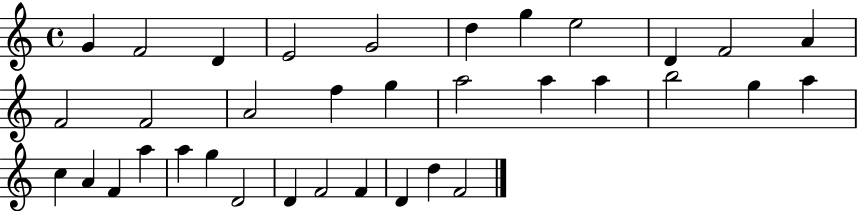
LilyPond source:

{
  \clef treble
  \time 4/4
  \defaultTimeSignature
  \key c \major
  g'4 f'2 d'4 | e'2 g'2 | d''4 g''4 e''2 | d'4 f'2 a'4 | \break f'2 f'2 | a'2 f''4 g''4 | a''2 a''4 a''4 | b''2 g''4 a''4 | \break c''4 a'4 f'4 a''4 | a''4 g''4 d'2 | d'4 f'2 f'4 | d'4 d''4 f'2 | \break \bar "|."
}